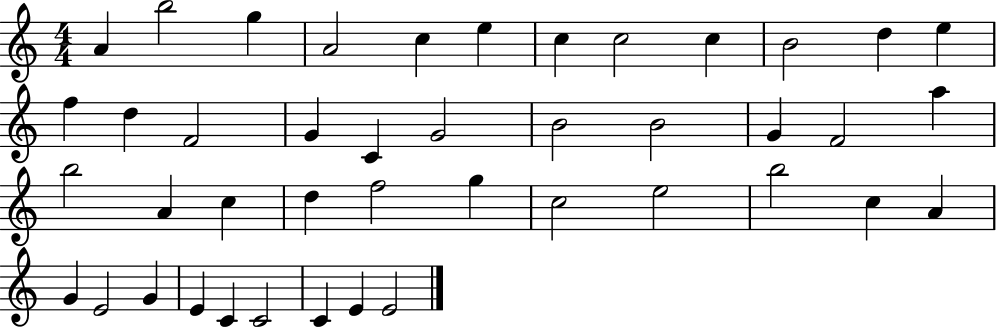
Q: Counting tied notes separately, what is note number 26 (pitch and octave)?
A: C5